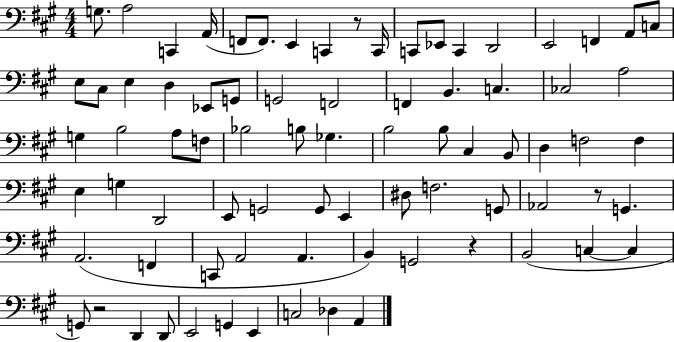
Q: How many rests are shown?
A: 4